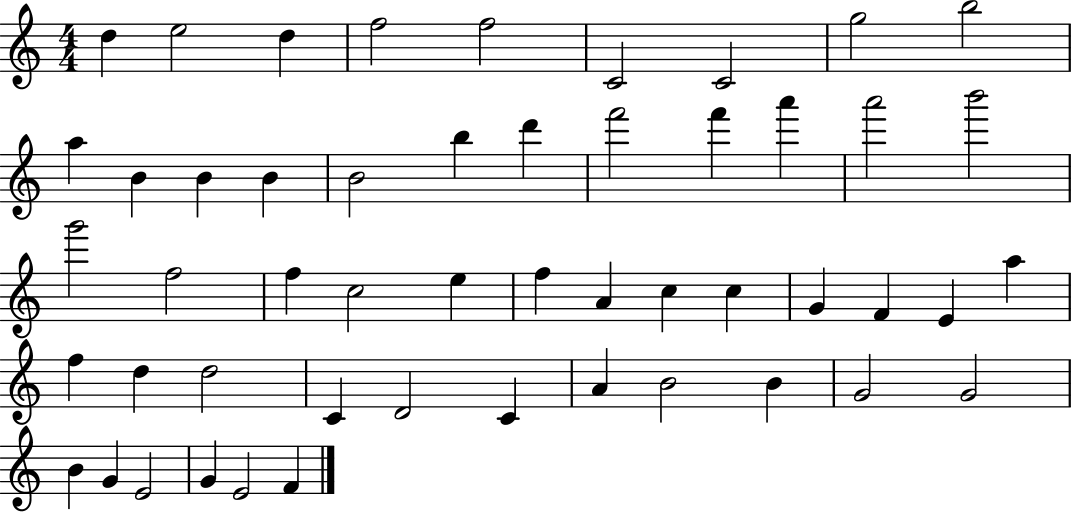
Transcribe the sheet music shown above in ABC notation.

X:1
T:
M:4/4
L:1/8
K:C
d2 e4 d2 | f4 f4 | C4 C4 | g4 b4 |
a2 B2 B2 B2 | B4 b2 d'2 | f'4 f'2 a'2 | a'4 b'4 |
g'4 f4 | f2 c4 e2 | f2 A2 c2 c2 | G2 F2 E2 a2 |
f2 d2 d4 | C2 D4 C2 | A2 B4 B2 | G4 G4 |
B2 G2 E4 | G2 E4 F2 |]